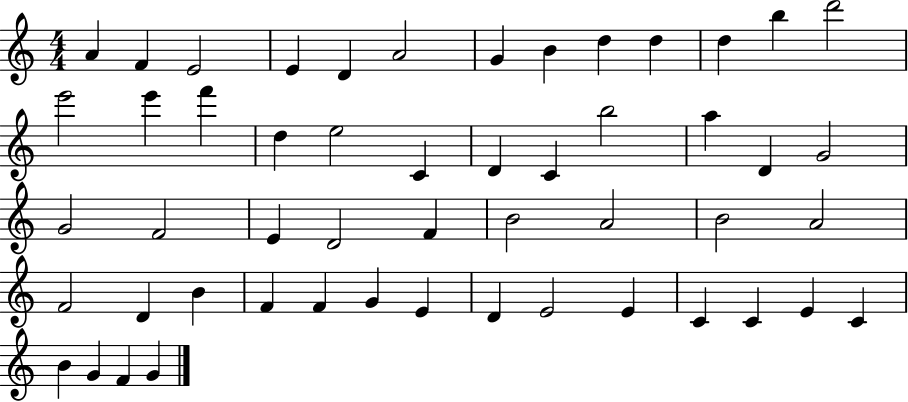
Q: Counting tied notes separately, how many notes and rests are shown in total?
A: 52